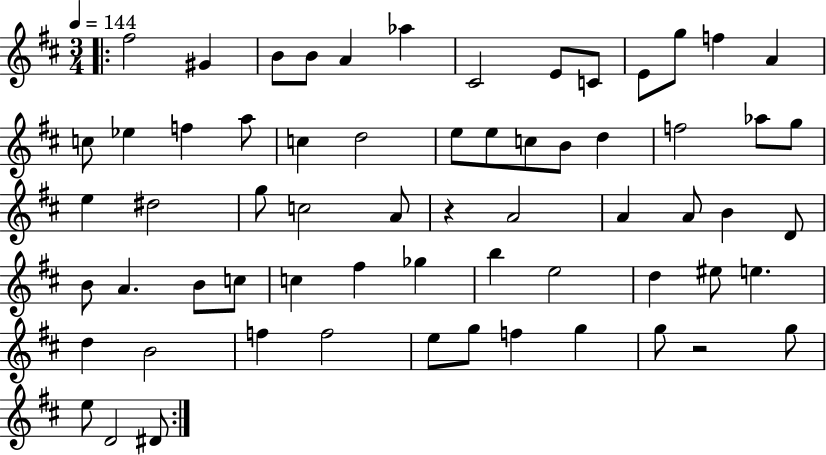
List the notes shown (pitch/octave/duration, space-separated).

F#5/h G#4/q B4/e B4/e A4/q Ab5/q C#4/h E4/e C4/e E4/e G5/e F5/q A4/q C5/e Eb5/q F5/q A5/e C5/q D5/h E5/e E5/e C5/e B4/e D5/q F5/h Ab5/e G5/e E5/q D#5/h G5/e C5/h A4/e R/q A4/h A4/q A4/e B4/q D4/e B4/e A4/q. B4/e C5/e C5/q F#5/q Gb5/q B5/q E5/h D5/q E#5/e E5/q. D5/q B4/h F5/q F5/h E5/e G5/e F5/q G5/q G5/e R/h G5/e E5/e D4/h D#4/e